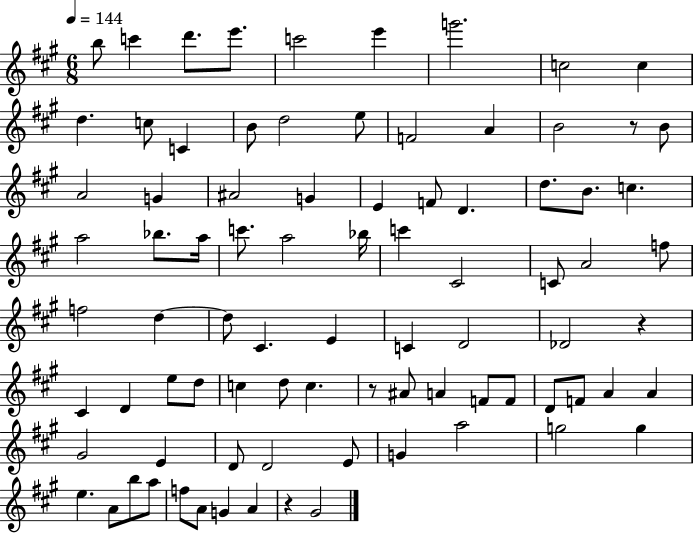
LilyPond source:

{
  \clef treble
  \numericTimeSignature
  \time 6/8
  \key a \major
  \tempo 4 = 144
  b''8 c'''4 d'''8. e'''8. | c'''2 e'''4 | g'''2. | c''2 c''4 | \break d''4. c''8 c'4 | b'8 d''2 e''8 | f'2 a'4 | b'2 r8 b'8 | \break a'2 g'4 | ais'2 g'4 | e'4 f'8 d'4. | d''8. b'8. c''4. | \break a''2 bes''8. a''16 | c'''8. a''2 bes''16 | c'''4 cis'2 | c'8 a'2 f''8 | \break f''2 d''4~ | d''8 cis'4. e'4 | c'4 d'2 | des'2 r4 | \break cis'4 d'4 e''8 d''8 | c''4 d''8 c''4. | r8 ais'8 a'4 f'8 f'8 | d'8 f'8 a'4 a'4 | \break gis'2 e'4 | d'8 d'2 e'8 | g'4 a''2 | g''2 g''4 | \break e''4. a'8 b''8 a''8 | f''8 a'8 g'4 a'4 | r4 gis'2 | \bar "|."
}